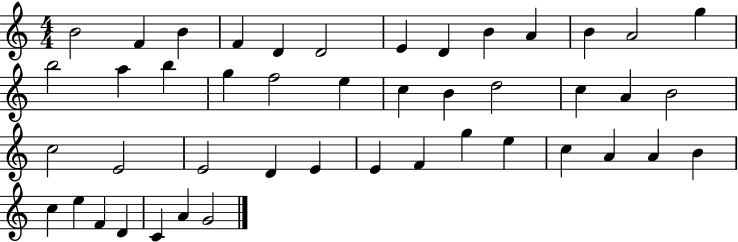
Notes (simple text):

B4/h F4/q B4/q F4/q D4/q D4/h E4/q D4/q B4/q A4/q B4/q A4/h G5/q B5/h A5/q B5/q G5/q F5/h E5/q C5/q B4/q D5/h C5/q A4/q B4/h C5/h E4/h E4/h D4/q E4/q E4/q F4/q G5/q E5/q C5/q A4/q A4/q B4/q C5/q E5/q F4/q D4/q C4/q A4/q G4/h